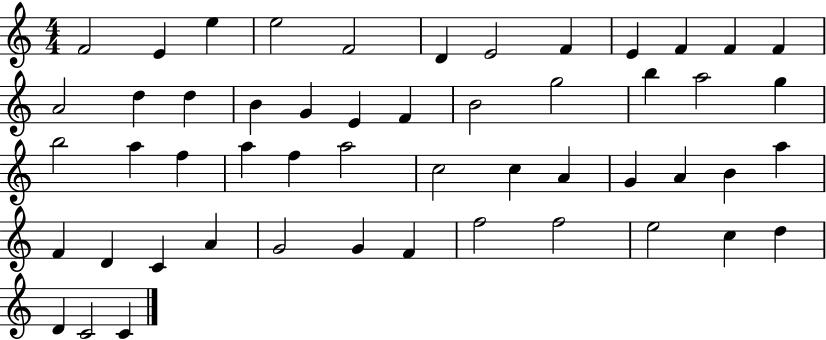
F4/h E4/q E5/q E5/h F4/h D4/q E4/h F4/q E4/q F4/q F4/q F4/q A4/h D5/q D5/q B4/q G4/q E4/q F4/q B4/h G5/h B5/q A5/h G5/q B5/h A5/q F5/q A5/q F5/q A5/h C5/h C5/q A4/q G4/q A4/q B4/q A5/q F4/q D4/q C4/q A4/q G4/h G4/q F4/q F5/h F5/h E5/h C5/q D5/q D4/q C4/h C4/q